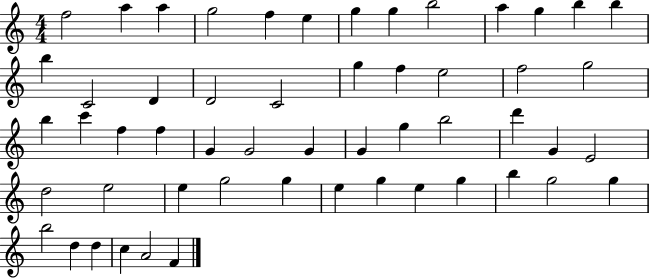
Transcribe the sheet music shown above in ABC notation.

X:1
T:
M:4/4
L:1/8
K:C
f4 a2 a2 | g4 f2 e2 | g2 g2 b4 | a2 g2 b2 b2 |
b2 C4 D2 | D4 C4 | g2 f2 e4 | f4 g4 |
b2 c'2 f2 f2 | G2 G4 G2 | G2 g2 b4 | d'2 G2 E4 |
d4 e4 | e2 g4 g2 | e2 g2 e2 g2 | b2 g4 g2 |
b4 d2 d2 | c2 A4 F2 |]